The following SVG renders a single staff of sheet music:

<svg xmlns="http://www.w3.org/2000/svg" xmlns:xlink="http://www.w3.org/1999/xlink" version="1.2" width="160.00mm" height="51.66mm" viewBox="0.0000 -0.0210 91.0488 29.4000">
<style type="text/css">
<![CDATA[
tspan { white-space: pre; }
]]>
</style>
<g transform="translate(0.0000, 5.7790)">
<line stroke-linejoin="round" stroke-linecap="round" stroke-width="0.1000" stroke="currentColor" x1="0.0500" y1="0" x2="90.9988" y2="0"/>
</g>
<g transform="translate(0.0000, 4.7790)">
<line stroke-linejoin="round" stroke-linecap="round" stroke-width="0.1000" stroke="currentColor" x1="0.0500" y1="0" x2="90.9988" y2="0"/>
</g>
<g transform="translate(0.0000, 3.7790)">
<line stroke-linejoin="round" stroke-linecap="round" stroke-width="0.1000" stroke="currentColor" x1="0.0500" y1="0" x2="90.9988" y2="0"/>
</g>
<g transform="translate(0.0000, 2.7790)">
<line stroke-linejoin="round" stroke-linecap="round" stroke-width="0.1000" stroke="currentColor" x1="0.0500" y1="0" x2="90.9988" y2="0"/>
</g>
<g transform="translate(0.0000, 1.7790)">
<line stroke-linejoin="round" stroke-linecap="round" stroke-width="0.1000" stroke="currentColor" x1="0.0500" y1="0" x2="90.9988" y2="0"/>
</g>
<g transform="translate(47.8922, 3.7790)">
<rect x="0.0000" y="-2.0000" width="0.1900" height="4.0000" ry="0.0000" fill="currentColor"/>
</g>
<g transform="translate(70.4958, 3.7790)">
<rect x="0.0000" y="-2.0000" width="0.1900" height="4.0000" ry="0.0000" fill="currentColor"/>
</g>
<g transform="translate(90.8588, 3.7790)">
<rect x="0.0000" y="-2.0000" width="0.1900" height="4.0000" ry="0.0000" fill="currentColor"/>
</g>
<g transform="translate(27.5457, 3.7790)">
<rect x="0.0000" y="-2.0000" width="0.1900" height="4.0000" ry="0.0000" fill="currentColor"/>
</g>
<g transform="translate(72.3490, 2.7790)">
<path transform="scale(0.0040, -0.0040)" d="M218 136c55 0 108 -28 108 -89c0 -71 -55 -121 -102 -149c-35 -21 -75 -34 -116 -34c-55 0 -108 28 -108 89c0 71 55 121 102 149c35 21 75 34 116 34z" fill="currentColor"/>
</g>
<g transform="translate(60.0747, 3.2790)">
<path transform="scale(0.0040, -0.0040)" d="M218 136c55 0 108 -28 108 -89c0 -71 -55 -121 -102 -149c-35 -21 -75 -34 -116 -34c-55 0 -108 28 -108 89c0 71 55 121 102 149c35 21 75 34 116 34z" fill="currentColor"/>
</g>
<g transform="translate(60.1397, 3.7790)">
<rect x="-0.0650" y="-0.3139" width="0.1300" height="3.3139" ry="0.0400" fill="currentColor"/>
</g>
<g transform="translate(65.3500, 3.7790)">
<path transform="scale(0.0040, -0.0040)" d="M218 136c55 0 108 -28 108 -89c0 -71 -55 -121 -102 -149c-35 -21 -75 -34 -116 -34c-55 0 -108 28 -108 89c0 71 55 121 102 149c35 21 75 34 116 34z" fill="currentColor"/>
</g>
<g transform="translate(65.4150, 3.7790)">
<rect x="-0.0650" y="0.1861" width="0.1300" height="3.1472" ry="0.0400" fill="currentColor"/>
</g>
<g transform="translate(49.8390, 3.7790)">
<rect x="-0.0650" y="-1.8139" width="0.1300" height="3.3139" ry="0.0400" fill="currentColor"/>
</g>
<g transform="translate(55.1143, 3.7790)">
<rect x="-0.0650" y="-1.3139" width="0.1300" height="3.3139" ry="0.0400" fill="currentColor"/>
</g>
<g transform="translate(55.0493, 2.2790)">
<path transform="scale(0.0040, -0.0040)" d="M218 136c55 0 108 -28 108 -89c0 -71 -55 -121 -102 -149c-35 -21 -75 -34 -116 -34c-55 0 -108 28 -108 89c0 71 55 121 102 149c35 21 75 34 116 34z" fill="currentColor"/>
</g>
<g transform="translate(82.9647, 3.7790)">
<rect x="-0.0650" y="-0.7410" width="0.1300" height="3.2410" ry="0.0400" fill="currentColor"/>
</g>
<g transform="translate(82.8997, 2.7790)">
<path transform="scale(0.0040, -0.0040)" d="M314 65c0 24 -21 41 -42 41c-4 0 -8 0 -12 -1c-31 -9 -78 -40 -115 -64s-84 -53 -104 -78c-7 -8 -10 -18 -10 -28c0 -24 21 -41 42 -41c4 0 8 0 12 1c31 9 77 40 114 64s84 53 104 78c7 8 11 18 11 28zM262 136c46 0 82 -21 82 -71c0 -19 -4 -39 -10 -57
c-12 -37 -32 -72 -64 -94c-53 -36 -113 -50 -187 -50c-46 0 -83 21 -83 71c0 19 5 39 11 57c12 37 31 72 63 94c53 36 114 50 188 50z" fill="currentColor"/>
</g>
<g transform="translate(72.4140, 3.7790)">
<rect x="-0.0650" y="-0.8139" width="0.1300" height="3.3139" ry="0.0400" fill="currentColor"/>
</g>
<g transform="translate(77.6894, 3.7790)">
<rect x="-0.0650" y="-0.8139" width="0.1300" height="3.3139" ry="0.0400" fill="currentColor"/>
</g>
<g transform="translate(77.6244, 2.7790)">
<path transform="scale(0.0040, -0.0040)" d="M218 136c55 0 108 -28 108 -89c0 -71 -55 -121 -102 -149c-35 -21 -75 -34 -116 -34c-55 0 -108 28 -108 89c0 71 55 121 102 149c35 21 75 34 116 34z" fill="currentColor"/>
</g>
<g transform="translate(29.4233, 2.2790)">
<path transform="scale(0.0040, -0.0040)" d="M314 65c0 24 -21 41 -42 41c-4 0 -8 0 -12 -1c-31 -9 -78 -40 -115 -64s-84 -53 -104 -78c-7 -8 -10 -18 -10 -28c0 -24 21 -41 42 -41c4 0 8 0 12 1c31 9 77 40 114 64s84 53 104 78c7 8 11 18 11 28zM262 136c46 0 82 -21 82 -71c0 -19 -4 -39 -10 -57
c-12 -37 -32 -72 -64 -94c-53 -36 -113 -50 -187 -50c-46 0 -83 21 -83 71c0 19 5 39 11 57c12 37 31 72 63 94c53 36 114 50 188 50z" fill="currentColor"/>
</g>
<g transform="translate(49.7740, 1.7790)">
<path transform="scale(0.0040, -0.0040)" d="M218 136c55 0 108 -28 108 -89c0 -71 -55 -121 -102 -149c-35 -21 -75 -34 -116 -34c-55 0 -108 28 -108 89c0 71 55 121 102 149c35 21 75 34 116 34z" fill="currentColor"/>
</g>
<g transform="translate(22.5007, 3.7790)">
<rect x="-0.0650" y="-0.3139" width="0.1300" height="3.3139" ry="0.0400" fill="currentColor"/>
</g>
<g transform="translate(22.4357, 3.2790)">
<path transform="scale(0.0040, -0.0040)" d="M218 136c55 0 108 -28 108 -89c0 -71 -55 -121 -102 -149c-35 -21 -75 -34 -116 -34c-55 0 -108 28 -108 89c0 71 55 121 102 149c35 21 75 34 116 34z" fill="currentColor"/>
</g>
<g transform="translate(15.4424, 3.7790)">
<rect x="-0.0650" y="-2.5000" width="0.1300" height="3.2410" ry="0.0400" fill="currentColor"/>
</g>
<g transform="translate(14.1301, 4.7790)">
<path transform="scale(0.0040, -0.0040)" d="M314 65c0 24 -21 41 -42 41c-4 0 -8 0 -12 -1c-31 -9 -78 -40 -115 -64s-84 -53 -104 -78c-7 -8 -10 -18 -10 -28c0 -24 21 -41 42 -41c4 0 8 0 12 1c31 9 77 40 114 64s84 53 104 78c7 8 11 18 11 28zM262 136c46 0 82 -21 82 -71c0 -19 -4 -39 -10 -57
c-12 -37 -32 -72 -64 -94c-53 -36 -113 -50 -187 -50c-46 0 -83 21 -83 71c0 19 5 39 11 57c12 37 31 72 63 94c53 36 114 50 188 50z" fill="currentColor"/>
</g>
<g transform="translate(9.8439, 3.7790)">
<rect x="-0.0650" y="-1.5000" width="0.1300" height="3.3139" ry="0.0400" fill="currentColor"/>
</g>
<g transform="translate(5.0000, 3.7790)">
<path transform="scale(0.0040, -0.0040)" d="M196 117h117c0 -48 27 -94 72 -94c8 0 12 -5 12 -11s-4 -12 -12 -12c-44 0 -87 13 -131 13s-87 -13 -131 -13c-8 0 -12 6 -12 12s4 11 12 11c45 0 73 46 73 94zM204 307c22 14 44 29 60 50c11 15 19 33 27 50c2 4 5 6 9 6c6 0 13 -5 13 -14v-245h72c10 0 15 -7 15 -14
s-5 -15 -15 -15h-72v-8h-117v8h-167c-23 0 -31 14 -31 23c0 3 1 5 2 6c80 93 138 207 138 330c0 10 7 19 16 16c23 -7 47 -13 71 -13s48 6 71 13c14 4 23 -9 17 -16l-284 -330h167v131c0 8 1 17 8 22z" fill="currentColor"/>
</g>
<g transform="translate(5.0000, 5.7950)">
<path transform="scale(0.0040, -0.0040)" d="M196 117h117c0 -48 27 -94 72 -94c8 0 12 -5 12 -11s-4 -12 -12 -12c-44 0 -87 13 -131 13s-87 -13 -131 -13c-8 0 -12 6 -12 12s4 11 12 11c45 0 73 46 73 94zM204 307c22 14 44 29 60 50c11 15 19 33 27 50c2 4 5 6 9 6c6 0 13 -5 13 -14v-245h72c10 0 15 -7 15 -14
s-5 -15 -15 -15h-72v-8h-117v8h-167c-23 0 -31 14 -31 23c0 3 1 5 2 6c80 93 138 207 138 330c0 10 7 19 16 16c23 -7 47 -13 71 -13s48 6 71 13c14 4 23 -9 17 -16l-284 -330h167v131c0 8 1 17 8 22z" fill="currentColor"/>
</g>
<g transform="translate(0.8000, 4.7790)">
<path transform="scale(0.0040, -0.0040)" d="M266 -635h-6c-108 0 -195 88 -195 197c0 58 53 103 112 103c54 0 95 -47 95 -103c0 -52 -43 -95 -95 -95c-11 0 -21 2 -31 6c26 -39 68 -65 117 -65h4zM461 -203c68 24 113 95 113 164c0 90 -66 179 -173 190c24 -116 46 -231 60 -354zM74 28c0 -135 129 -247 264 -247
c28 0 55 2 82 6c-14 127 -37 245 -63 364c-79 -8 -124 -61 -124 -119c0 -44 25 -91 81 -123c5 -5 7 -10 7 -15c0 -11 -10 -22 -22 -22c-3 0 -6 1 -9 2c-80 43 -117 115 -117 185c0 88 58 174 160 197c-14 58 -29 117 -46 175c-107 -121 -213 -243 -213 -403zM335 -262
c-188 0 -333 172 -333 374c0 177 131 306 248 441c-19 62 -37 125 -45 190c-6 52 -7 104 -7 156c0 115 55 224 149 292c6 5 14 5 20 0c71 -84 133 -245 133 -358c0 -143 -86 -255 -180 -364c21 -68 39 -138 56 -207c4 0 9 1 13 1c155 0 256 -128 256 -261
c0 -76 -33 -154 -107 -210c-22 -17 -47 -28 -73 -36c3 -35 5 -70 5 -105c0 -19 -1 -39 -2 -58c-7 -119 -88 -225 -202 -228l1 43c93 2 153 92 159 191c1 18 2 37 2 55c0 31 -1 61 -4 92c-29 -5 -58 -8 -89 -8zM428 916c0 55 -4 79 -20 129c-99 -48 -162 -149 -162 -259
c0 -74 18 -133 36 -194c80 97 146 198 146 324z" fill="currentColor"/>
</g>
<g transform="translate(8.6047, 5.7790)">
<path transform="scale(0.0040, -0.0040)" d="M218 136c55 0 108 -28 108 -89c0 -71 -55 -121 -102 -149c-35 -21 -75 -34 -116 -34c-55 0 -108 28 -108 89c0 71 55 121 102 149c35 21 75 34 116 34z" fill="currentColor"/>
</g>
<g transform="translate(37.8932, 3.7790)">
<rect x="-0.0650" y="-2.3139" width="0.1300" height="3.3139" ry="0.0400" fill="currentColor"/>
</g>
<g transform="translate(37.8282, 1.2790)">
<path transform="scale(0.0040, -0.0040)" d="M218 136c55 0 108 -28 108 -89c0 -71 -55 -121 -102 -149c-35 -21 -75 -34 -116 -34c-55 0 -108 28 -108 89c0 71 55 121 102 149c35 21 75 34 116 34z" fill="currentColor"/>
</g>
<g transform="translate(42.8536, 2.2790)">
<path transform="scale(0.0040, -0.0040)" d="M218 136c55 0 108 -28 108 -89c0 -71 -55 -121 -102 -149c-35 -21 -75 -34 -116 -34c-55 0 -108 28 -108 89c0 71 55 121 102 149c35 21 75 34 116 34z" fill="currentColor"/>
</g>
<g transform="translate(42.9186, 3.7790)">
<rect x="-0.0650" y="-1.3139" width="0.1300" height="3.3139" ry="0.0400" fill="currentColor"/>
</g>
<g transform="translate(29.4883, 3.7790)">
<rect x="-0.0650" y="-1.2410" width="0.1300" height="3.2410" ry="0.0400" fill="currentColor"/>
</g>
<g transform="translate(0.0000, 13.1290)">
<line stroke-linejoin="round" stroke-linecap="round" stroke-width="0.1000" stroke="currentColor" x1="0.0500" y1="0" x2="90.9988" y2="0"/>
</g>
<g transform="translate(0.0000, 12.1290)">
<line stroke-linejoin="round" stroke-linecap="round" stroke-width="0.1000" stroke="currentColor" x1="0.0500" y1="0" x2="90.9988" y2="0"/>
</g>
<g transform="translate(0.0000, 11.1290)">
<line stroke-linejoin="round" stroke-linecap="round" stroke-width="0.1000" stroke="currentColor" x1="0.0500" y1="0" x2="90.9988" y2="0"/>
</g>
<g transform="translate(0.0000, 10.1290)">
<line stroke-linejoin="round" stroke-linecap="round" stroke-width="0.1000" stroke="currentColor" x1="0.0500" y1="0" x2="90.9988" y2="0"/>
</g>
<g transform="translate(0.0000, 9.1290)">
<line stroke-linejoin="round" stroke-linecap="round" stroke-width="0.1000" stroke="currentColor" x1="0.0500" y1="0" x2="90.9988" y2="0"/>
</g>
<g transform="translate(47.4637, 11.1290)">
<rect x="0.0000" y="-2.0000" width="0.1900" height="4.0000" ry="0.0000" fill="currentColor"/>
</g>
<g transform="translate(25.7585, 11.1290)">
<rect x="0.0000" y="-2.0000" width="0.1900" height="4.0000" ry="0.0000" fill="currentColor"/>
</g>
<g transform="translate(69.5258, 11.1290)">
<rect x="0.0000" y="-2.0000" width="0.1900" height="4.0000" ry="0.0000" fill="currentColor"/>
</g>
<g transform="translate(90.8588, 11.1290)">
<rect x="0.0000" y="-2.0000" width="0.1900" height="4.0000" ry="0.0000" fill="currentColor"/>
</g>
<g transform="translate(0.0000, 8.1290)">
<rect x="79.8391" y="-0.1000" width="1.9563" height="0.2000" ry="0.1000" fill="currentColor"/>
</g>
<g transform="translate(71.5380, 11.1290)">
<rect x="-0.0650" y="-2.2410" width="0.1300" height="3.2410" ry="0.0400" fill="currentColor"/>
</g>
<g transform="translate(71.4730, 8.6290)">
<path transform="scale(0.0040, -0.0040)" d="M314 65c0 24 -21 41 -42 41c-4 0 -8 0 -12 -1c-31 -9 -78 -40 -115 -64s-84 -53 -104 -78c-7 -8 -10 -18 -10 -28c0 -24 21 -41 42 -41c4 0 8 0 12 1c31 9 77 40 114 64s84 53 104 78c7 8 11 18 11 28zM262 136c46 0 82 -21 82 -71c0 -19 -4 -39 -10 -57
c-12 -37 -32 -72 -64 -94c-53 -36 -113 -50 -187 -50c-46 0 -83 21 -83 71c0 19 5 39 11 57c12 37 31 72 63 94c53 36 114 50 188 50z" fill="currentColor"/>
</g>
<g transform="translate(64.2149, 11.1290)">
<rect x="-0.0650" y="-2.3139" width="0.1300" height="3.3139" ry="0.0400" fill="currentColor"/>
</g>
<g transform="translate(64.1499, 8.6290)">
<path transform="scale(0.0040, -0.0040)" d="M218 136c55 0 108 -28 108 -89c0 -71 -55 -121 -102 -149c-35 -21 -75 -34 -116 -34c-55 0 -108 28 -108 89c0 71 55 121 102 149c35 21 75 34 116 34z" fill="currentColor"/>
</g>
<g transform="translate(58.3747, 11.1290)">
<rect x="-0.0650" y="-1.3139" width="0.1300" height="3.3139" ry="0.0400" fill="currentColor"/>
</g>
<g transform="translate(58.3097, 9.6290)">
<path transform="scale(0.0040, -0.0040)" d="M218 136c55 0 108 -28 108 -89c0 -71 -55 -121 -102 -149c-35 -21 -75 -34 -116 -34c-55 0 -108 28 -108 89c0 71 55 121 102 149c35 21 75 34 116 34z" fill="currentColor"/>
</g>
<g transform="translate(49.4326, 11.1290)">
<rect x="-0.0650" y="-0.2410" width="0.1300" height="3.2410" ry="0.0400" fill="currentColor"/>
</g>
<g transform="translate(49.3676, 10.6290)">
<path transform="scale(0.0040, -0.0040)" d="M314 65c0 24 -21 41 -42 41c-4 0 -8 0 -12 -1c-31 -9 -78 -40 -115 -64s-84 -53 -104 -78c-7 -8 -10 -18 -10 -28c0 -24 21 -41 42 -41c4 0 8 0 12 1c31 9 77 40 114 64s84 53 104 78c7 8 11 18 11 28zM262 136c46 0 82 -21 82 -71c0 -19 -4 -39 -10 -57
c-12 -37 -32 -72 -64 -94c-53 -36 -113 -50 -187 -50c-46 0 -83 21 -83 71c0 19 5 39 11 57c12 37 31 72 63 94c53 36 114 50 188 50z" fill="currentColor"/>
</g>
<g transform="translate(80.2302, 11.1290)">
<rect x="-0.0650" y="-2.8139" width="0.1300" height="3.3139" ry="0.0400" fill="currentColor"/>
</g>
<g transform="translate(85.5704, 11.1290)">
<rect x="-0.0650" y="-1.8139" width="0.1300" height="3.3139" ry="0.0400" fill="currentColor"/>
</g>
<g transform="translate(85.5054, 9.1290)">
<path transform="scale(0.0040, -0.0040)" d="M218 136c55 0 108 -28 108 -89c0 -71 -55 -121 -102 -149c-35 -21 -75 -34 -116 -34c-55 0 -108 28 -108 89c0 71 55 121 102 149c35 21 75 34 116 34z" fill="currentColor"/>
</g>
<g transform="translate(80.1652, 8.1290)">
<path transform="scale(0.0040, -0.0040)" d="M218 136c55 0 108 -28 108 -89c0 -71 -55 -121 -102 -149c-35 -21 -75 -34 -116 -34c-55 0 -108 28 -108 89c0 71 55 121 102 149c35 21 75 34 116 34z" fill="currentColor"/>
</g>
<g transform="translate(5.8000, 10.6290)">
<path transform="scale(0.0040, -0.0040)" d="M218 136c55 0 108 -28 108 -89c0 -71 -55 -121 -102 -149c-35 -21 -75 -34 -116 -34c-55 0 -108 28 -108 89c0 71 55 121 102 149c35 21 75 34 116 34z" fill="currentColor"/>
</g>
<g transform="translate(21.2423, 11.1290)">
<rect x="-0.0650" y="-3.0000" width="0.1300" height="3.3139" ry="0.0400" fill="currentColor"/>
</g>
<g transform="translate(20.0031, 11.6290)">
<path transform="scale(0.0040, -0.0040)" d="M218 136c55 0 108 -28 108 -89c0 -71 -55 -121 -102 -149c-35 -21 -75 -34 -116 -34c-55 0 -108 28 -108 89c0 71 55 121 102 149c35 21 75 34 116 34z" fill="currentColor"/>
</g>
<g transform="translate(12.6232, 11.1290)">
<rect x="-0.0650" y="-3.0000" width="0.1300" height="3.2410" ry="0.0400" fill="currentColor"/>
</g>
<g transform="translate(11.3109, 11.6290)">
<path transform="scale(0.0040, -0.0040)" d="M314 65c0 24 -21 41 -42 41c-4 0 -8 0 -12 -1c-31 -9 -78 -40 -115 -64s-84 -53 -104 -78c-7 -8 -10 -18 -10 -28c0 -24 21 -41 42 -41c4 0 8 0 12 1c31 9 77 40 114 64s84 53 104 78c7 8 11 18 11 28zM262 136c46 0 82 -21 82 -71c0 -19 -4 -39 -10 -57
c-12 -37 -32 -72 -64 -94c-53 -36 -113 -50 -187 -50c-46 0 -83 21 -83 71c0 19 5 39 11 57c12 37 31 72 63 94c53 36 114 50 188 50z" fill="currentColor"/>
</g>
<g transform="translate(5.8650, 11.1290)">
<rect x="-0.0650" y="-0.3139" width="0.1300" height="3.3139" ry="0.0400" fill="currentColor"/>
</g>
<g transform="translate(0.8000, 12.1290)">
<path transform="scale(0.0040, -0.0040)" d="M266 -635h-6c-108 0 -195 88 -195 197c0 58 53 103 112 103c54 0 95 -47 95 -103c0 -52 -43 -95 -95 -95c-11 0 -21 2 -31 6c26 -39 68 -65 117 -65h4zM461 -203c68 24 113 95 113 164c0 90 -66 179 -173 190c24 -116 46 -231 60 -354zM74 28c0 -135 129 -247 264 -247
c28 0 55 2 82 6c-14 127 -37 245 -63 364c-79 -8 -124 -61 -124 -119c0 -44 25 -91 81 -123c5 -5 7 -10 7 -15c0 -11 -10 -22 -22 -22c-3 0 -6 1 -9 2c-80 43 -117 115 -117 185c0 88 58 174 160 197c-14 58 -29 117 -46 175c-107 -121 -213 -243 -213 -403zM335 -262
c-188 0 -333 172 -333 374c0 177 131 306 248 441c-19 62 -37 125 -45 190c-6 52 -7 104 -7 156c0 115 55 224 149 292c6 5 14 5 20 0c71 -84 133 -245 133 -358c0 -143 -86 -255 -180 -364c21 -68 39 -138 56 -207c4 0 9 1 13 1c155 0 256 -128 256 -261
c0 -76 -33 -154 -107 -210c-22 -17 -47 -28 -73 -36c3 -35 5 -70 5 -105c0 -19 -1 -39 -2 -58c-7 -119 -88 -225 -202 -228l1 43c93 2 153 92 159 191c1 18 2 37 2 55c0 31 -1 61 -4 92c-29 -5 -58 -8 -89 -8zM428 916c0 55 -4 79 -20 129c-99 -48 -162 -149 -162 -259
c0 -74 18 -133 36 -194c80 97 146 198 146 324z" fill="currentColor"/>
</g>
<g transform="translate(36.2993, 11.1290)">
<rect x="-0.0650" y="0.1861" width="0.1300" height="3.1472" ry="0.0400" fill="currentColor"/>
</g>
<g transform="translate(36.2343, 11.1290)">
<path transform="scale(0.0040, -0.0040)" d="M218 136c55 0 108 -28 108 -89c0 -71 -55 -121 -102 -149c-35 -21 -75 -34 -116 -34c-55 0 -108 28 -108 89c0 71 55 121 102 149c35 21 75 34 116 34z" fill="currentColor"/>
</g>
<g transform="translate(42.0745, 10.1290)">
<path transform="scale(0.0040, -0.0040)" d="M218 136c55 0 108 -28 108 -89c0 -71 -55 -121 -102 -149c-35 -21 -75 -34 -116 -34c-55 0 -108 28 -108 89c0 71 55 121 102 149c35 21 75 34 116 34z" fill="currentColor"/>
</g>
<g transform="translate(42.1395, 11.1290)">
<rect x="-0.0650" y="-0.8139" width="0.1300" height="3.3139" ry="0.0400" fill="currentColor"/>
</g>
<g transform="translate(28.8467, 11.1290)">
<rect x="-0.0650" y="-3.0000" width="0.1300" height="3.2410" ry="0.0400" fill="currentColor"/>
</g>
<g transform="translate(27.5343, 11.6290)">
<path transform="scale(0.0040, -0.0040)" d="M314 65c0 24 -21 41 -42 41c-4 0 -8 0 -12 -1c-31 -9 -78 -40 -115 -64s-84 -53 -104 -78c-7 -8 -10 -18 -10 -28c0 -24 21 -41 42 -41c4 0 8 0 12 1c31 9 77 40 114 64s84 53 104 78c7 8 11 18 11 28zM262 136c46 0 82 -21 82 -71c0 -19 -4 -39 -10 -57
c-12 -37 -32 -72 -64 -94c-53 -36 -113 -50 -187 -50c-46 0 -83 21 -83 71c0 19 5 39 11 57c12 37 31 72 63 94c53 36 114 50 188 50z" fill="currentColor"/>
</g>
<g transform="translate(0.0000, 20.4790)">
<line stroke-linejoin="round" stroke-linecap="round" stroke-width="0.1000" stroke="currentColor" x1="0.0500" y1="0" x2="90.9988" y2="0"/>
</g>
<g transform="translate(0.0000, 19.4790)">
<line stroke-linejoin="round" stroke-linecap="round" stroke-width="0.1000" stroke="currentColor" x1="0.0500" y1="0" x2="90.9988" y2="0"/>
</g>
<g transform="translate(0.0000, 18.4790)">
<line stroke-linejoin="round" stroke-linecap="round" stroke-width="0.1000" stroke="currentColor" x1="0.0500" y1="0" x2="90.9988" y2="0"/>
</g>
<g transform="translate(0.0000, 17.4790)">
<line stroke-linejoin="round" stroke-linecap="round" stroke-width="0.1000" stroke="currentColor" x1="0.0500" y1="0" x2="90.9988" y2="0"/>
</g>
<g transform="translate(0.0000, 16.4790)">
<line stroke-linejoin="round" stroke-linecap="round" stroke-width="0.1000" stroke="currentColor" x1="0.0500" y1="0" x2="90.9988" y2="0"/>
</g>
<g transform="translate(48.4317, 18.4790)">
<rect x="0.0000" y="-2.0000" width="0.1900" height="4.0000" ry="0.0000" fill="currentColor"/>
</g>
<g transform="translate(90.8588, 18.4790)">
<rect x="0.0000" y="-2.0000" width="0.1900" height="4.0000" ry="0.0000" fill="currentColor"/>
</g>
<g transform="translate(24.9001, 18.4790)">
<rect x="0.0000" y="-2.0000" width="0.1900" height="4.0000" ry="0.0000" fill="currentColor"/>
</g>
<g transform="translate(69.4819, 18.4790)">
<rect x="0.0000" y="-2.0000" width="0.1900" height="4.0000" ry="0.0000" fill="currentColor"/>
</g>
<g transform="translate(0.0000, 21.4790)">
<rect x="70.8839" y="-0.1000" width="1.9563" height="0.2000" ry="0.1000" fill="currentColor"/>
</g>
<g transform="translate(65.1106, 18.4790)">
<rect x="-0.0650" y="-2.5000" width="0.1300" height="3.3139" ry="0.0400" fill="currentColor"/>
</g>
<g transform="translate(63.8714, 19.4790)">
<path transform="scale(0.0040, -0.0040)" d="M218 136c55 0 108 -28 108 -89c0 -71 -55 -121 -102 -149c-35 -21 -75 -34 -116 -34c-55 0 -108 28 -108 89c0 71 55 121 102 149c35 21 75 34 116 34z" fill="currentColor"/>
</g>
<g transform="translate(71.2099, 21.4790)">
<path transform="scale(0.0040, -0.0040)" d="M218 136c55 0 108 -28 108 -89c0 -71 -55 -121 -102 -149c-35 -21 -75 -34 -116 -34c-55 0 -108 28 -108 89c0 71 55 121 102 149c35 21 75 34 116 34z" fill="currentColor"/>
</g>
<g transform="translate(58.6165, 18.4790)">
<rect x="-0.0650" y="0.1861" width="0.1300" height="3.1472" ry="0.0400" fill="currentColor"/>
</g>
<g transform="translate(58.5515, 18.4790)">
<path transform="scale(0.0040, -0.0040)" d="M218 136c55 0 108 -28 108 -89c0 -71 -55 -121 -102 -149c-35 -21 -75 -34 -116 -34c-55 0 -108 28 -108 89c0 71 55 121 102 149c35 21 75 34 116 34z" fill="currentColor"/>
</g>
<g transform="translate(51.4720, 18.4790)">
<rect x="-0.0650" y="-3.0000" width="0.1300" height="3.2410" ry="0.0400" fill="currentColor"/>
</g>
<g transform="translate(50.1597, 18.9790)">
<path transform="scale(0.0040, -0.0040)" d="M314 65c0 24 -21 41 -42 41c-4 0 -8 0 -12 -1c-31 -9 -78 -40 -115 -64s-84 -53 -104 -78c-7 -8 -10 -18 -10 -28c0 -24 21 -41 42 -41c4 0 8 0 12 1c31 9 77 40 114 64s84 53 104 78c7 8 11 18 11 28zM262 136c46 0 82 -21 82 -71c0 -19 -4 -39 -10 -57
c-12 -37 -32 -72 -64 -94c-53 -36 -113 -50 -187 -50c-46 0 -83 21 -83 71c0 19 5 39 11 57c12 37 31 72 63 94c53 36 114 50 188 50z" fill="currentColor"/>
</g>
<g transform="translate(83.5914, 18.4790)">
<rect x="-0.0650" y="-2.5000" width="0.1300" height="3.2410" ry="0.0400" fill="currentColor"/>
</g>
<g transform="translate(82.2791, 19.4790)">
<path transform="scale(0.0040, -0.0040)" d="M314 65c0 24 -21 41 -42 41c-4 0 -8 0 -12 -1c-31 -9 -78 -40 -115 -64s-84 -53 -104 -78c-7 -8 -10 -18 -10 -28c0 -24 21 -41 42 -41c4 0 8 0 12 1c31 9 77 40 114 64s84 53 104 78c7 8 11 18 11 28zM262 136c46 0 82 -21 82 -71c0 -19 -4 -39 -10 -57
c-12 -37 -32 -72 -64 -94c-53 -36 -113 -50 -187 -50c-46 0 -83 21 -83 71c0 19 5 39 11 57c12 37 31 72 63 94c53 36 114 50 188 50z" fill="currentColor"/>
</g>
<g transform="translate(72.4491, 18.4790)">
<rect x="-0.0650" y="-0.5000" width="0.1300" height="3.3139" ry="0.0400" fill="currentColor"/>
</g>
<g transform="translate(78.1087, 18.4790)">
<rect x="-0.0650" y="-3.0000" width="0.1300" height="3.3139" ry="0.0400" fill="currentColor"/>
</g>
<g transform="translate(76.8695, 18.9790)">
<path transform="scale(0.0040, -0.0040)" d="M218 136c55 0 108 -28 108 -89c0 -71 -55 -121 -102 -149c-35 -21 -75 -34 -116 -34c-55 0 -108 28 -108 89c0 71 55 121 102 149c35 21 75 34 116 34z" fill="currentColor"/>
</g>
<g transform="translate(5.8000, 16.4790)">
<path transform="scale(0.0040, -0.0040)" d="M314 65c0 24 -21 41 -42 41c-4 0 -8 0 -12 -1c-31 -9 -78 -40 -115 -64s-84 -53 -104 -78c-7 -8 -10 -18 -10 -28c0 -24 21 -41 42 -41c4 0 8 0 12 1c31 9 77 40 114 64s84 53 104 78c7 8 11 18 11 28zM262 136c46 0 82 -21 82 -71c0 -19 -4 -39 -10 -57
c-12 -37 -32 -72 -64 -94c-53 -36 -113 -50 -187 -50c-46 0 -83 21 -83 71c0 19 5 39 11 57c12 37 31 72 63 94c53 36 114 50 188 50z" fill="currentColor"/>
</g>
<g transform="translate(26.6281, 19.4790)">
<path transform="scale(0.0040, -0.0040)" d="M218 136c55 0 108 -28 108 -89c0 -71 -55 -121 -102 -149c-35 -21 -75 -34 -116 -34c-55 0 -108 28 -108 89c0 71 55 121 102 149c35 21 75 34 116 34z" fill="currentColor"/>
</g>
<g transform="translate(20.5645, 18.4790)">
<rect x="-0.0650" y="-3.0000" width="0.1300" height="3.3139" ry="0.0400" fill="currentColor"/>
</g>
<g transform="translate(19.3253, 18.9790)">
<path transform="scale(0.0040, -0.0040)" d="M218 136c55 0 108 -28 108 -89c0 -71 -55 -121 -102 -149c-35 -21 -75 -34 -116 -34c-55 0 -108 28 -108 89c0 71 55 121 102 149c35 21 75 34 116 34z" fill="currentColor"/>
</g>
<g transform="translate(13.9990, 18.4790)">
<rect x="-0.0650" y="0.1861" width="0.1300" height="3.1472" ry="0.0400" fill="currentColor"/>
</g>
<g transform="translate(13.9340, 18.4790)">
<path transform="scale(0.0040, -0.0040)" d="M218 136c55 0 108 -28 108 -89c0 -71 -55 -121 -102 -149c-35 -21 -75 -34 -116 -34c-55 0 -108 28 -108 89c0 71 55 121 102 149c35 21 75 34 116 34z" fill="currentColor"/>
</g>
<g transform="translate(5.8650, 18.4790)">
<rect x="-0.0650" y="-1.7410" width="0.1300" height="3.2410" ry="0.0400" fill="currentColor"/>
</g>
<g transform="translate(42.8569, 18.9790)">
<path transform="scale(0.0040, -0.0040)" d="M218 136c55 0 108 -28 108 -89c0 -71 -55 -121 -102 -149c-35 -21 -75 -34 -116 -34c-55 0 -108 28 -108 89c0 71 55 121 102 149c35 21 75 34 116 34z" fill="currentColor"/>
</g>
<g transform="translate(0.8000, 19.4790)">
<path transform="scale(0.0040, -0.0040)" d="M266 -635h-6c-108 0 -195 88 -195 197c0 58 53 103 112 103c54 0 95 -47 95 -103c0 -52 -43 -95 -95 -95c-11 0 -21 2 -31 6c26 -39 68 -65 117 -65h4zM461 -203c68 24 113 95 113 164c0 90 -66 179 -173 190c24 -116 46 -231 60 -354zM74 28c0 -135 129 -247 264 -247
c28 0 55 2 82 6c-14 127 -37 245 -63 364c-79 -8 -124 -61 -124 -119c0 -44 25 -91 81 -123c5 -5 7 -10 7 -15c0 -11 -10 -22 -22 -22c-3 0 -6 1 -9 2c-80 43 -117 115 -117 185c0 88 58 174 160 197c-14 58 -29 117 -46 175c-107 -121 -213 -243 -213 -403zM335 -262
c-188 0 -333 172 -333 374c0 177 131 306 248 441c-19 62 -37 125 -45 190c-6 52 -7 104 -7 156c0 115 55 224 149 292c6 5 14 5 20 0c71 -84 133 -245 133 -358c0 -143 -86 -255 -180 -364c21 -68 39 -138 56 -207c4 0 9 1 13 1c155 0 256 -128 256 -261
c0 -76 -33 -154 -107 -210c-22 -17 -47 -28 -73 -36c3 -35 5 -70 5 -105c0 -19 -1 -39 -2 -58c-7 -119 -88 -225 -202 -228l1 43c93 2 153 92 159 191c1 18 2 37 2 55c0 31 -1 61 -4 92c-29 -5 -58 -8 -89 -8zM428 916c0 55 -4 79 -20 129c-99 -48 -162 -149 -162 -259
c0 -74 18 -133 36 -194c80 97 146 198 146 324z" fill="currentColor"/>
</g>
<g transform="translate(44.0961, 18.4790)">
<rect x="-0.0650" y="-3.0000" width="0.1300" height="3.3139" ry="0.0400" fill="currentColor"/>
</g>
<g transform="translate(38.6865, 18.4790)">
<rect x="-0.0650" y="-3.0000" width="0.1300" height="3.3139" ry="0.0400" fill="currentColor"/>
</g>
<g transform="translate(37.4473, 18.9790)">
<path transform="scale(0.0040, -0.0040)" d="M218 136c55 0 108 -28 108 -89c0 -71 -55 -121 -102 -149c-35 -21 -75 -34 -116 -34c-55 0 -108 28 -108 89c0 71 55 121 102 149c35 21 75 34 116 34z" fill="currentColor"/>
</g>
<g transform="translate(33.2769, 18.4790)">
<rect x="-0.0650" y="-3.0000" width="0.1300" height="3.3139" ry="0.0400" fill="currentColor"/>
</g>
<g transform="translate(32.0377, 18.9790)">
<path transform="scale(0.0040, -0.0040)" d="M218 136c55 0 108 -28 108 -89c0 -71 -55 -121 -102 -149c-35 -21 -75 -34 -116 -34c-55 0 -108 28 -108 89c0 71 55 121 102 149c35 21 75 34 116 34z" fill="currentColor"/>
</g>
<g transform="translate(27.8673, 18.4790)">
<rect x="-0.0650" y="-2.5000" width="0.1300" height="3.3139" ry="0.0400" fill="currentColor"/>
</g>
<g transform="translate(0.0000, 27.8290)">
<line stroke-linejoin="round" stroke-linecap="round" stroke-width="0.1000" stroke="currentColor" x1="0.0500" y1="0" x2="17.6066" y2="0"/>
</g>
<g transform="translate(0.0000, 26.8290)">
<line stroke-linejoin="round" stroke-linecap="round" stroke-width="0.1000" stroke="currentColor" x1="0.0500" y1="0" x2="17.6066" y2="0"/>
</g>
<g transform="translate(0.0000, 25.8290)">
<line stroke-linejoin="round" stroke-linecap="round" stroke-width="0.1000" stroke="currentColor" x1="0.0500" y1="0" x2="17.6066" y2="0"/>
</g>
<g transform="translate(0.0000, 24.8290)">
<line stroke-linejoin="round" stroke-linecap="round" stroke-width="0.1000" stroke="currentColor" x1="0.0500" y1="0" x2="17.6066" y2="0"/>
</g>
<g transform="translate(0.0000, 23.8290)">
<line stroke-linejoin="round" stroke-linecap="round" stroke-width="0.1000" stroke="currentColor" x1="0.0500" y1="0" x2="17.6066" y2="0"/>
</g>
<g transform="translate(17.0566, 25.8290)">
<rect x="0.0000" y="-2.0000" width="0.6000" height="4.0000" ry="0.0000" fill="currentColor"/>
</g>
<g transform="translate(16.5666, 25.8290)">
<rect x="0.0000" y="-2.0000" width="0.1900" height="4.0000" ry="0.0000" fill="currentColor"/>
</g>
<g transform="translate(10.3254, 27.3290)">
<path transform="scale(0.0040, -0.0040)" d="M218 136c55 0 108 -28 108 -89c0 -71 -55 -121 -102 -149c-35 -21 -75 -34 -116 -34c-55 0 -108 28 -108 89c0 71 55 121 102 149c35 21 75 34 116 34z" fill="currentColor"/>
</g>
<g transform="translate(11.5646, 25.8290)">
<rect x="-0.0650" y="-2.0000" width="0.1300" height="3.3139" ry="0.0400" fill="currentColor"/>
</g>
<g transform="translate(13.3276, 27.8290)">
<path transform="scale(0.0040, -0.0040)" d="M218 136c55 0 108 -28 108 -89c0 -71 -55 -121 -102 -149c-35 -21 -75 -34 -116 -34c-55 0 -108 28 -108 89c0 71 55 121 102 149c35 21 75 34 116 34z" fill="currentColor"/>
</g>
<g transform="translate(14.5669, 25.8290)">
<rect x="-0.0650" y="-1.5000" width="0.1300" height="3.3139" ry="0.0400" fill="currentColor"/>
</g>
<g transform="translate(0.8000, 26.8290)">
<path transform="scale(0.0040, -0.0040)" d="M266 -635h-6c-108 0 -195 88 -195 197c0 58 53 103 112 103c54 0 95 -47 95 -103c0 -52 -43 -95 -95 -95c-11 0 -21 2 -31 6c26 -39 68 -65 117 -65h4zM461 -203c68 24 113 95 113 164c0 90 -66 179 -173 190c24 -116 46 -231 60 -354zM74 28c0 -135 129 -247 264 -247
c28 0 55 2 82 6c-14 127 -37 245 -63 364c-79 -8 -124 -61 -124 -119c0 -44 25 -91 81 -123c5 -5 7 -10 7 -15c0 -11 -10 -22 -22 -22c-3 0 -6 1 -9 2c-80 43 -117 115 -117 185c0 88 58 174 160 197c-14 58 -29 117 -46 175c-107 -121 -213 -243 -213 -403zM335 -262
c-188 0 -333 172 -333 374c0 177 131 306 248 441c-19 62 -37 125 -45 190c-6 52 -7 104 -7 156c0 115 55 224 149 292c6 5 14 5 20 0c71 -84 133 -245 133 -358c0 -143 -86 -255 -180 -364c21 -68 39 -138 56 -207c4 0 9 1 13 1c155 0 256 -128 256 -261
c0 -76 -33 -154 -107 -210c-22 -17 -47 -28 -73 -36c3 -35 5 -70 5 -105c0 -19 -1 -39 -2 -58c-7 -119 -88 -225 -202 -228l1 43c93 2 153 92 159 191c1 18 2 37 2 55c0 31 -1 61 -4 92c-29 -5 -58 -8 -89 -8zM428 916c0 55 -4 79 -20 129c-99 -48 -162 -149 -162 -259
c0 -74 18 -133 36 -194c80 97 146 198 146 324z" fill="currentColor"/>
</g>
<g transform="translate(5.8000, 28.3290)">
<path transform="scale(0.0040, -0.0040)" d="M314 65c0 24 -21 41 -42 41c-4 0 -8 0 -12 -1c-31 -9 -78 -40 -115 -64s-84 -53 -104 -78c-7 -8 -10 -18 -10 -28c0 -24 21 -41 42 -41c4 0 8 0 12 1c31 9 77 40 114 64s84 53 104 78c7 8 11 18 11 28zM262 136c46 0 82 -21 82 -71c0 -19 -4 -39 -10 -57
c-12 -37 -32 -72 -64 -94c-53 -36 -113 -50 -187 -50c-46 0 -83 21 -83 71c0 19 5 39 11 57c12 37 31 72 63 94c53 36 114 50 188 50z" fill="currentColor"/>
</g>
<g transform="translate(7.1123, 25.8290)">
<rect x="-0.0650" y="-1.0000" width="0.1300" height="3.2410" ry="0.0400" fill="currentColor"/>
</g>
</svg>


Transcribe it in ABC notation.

X:1
T:
M:4/4
L:1/8
K:C
E2 G4 c2 | e4 g2 e2 | f2 e2 c2 B2 | d2 d2 d4 |
c2 A4 A2 | A4 B2 d2 | c4 e2 g2 | g4 a2 f2 |
f4 B2 A2 | G2 A2 A2 A2 | A4 B2 G2 | C2 A2 G4 |
D4 F2 E2 |]